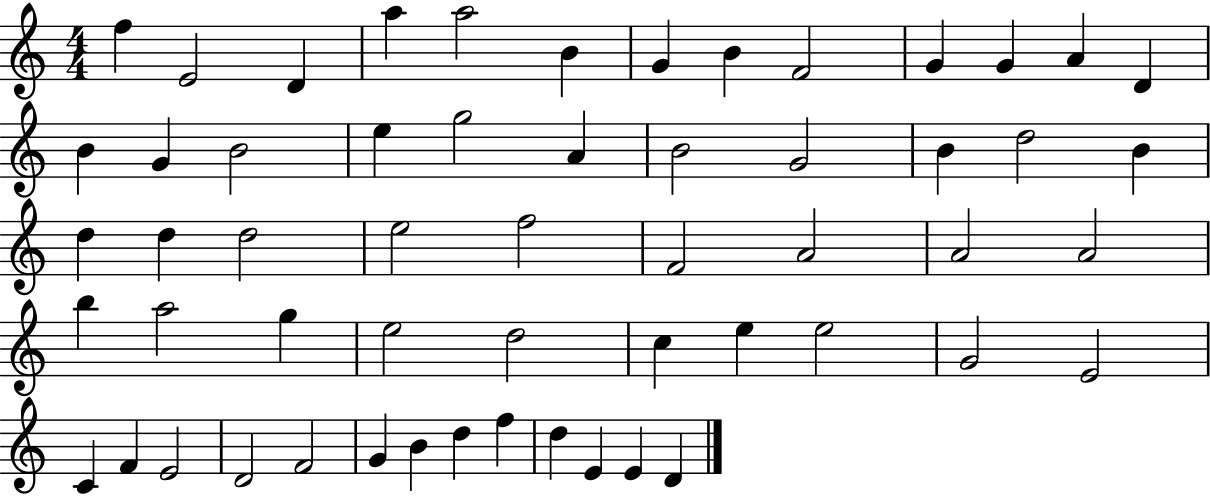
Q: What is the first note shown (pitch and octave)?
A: F5